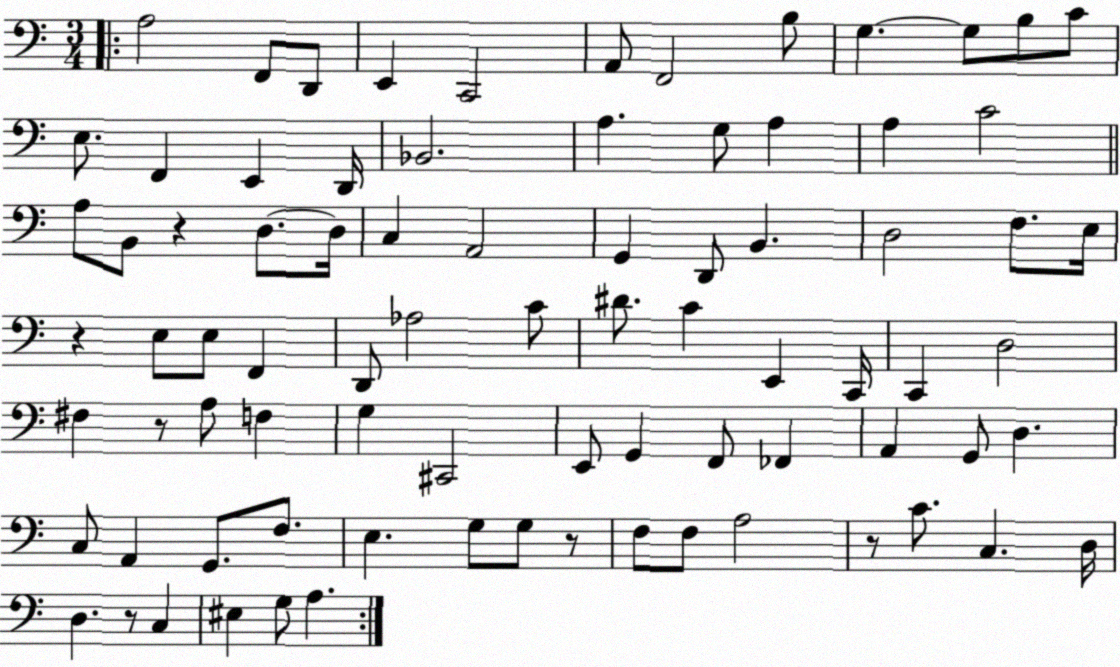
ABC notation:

X:1
T:
M:3/4
L:1/8
K:C clef=bass
|: A,4 F,, D,, | E,,2 C,,4 | A,, F,,4 B, | G,3- G, B, C |
E,3/2 F,,2 E,,2 D,,/2 | _B,,6 | A,3 G, A,2 | A,2 C4 ||
K:C clef=bass
A, B,, z2 D,3/2- D,/2 | C,2 A,,4 | G,,2 D,, B,,3 | D,4 F,3/2 E,/2 |
z2 E, E, F,,2 | D,, _A,4 C | ^D3/2 C2 E,,2 C,,/2 | C,,2 D,4 |
^F,2 z A, =F,2 | G,2 ^C,,4 | E,, G,,2 F,, _F,,2 | A,,2 G,, D,3 |
C, A,,2 G,,3/2 F,3/2 | E,3 G, G, z | F, F, A,4 | z C3/2 C,3 D,/2 |
D,3 z C,2 | ^E,2 G, A,3 :|